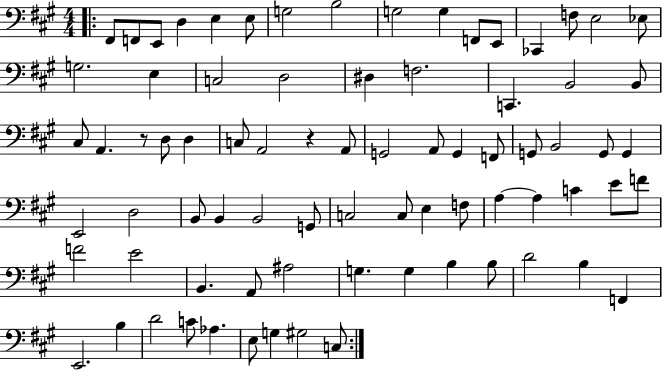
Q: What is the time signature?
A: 4/4